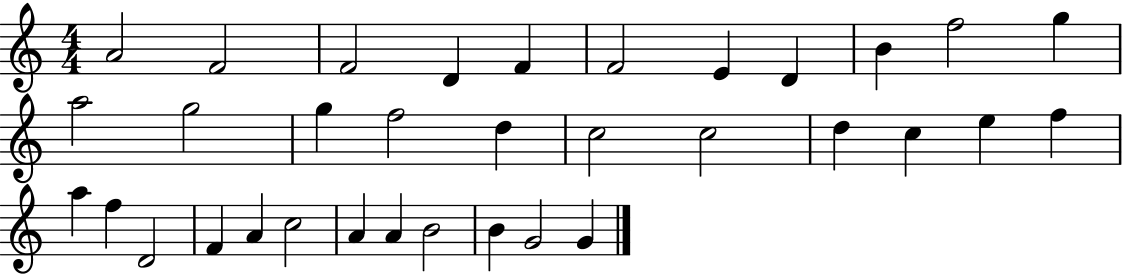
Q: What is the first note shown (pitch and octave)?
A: A4